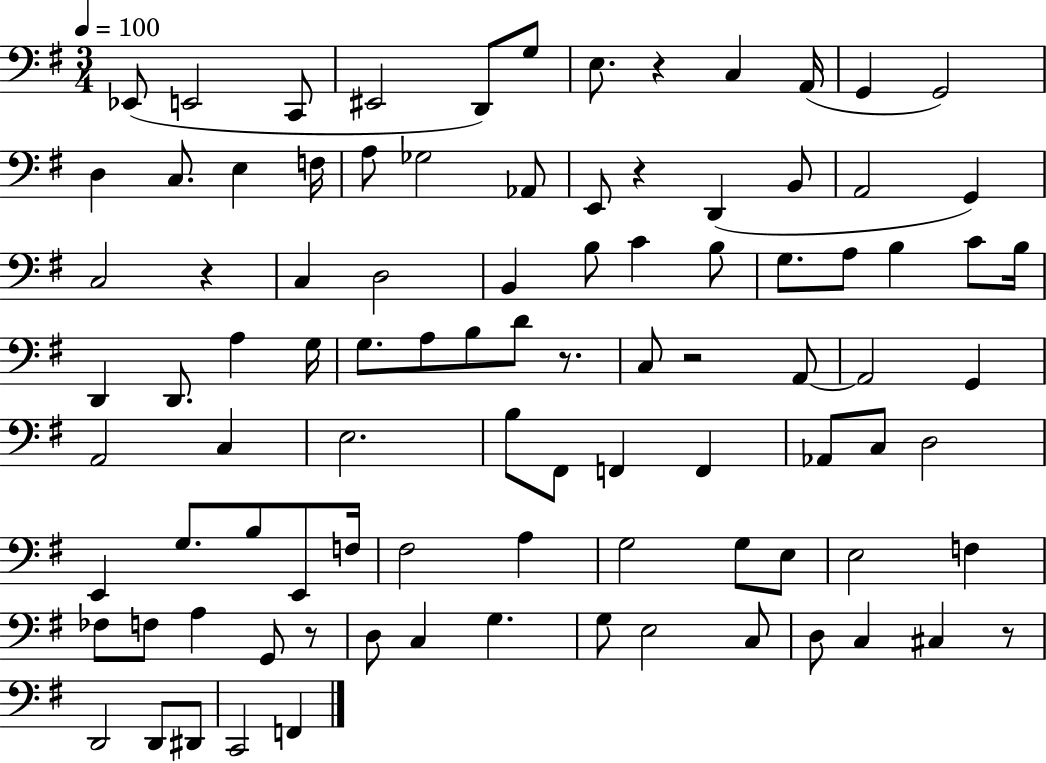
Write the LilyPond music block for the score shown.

{
  \clef bass
  \numericTimeSignature
  \time 3/4
  \key g \major
  \tempo 4 = 100
  ees,8( e,2 c,8 | eis,2 d,8) g8 | e8. r4 c4 a,16( | g,4 g,2) | \break d4 c8. e4 f16 | a8 ges2 aes,8 | e,8 r4 d,4( b,8 | a,2 g,4) | \break c2 r4 | c4 d2 | b,4 b8 c'4 b8 | g8. a8 b4 c'8 b16 | \break d,4 d,8. a4 g16 | g8. a8 b8 d'8 r8. | c8 r2 a,8~ | a,2 g,4 | \break a,2 c4 | e2. | b8 fis,8 f,4 f,4 | aes,8 c8 d2 | \break e,4 g8. b8 e,8 f16 | fis2 a4 | g2 g8 e8 | e2 f4 | \break fes8 f8 a4 g,8 r8 | d8 c4 g4. | g8 e2 c8 | d8 c4 cis4 r8 | \break d,2 d,8 dis,8 | c,2 f,4 | \bar "|."
}